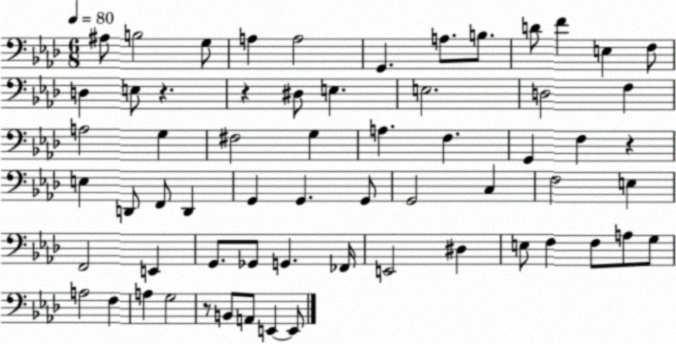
X:1
T:
M:6/8
L:1/8
Q:1/4=80
K:Ab clef=bass
^A, =B,4 G, | =A,2 =A,4 | G,,3 =A,3/2 =B,3/2 | =D F2 =E,2 F, |
=D,2 =E, z3 | z2 ^D, =E,3 | =E,6 | =D,4 F,2 |
=A,4 G,2 | ^F,4 G,2 | =A,3 F,3 | G,,2 F,2 z2 |
=E,2 =D,, F,, =D,,2 | G,,2 G,,3 G,, | G,,4 C,2 | F,4 =E,2 |
F,,4 =E,,2 | G,,3/2 _G,, =G,,3 _F,,/2 | =E,,4 ^D,2 | =E, F,2 F, =A, G, |
=A,4 F,2 | =A,2 G,4 | z =B,, =A,, =E,,2- =E,, |]